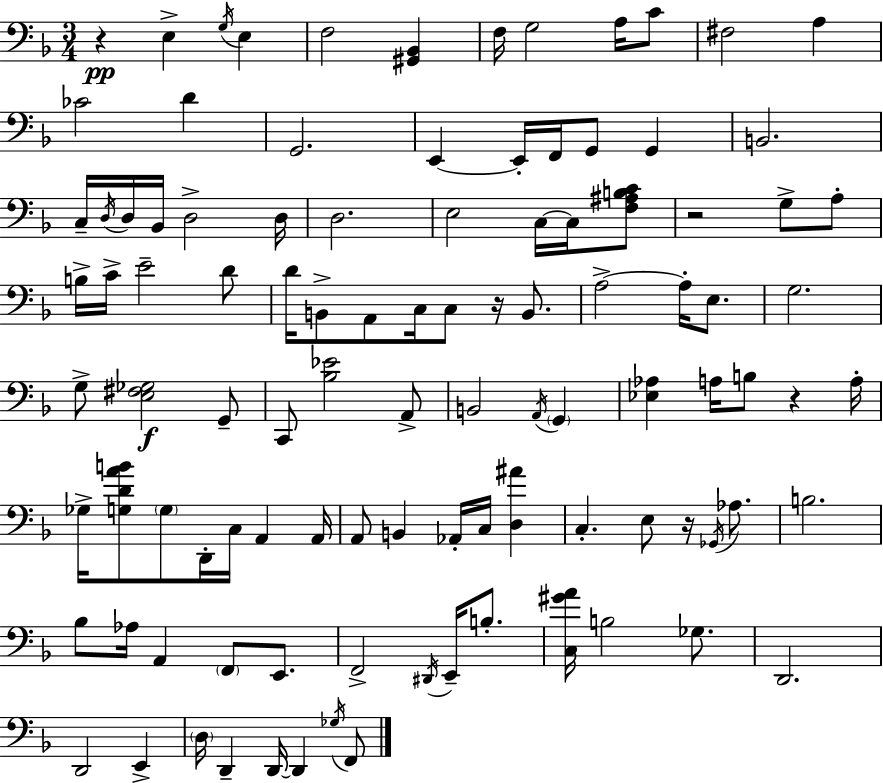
X:1
T:
M:3/4
L:1/8
K:F clef=bass
!pp!z2 !accent!E,2 {/G,/2} E,2 | F,4 [^G,,B,,]2 | F,/2 G,4 A,/2 C | ^F,4 A,2 |
_C4 D2 | G,,6 | E,,2- .E,,/2 F,,/2 G,, G,,2 | =B,,6 |
!tenuto!C,/2 {/D,/2} D,/2 B,,/2 !accent!D,4 D,/2 | D,6 | E,4 C,/2- C,/2 [F,^A,=B,C] | z4 !accent!G, .A, |
!accent!=B,/2 !accent!C/2 !tenuto!E4 D | D/2 !accent!=B,, A,, C,/2 C, z/2 =B,,3/2 | !accent!A,4- .A,/2 E,3/2 | G,6 |
!accent!G, !f![E,^F,_G,]4 !tenuto!=G,, | C,, [B,_E]4 !accent!A,, | =B,,4 {/A,,/2} G,,2 | [_E,_A,]2 =A,/2 =B, z2 .=A,/2 |
!accent!_G,/2 [=G,DA=B] =G, .D,,/2 C,/2 A,,2 A,,/2 | A,, =B,,2 ._A,,/2 C,/2 [D,^A]2 | .C,3 E, z/2 {/_G,,/2} _A,3/2 | =B,6 |
B, _A,/2 =A,,2 F,, E,,3/2 | !accent!F,,4 {/^D,,/2} !tenuto!E,,/2 .=B,3/2 | [C,^GA]/2 =B,4 _G,3/2 | D,,6 |
D,,4 !accent!E,,2 | D,/2 !tenuto!D,,2 D,,/2- D,,2 {/_G,/2} F,, |]